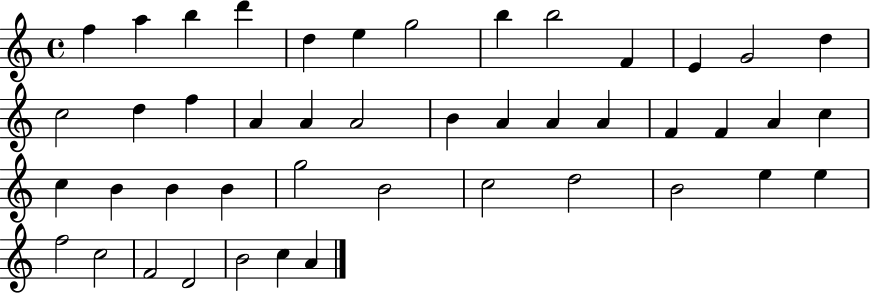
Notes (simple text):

F5/q A5/q B5/q D6/q D5/q E5/q G5/h B5/q B5/h F4/q E4/q G4/h D5/q C5/h D5/q F5/q A4/q A4/q A4/h B4/q A4/q A4/q A4/q F4/q F4/q A4/q C5/q C5/q B4/q B4/q B4/q G5/h B4/h C5/h D5/h B4/h E5/q E5/q F5/h C5/h F4/h D4/h B4/h C5/q A4/q